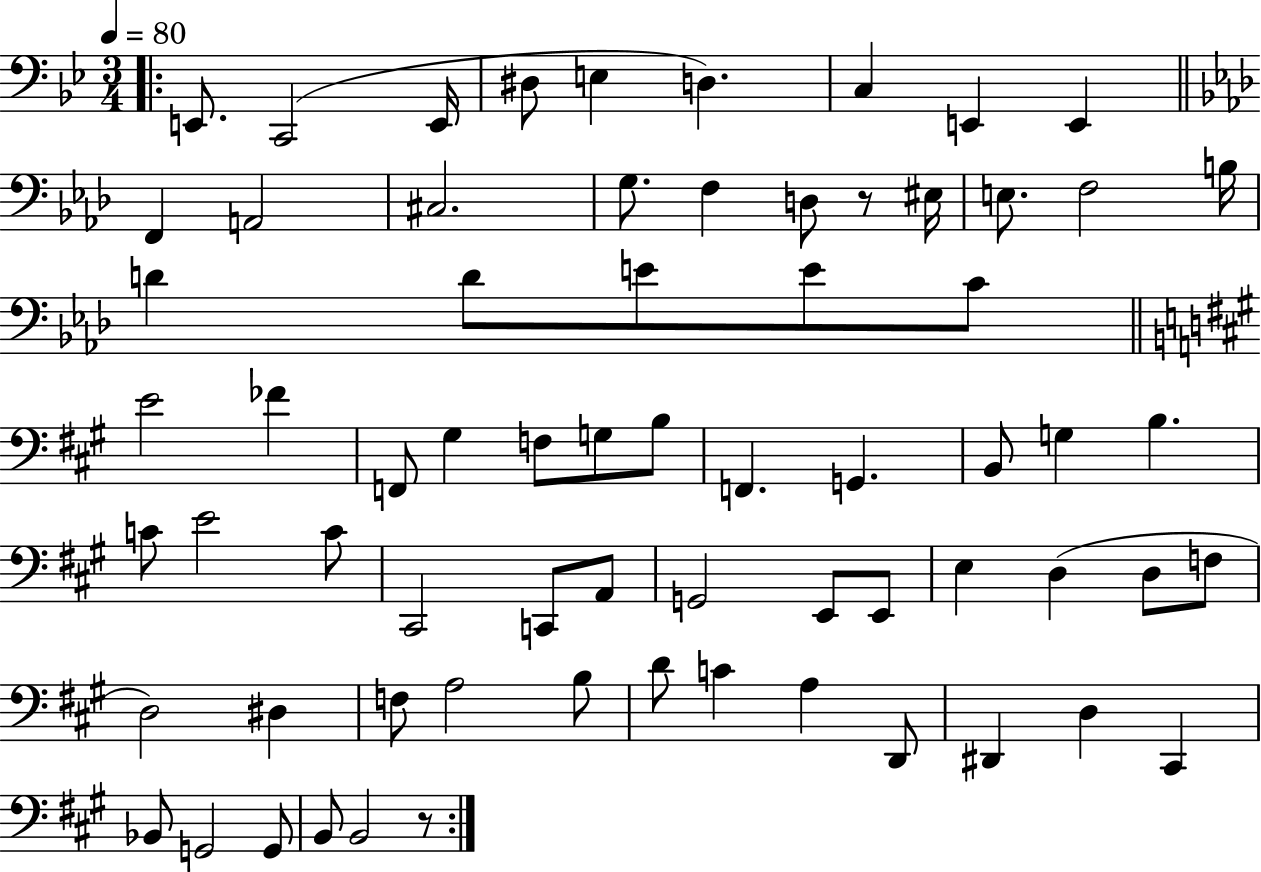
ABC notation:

X:1
T:
M:3/4
L:1/8
Q:1/4=80
K:Bb clef=bass
|: =E,,3/2 (C,,4 =E,,/2 | ^D, =E,2 =D,3) | C,2 =E,,2 =E,,2 ||
K:Fm clef=bass
F,,2 =A,,4 | ^C,6 | G,3/2 F,2 =D, z ^E,/2 | =E,3/2 F,4 =B,/2 |
=D2 =D =E =E C ||
K:A clef=bass
E4 _F2 | =F,, G,2 =F, =G, B, | =F,,3 =G,,3 | B,, =G,2 B,3 |
=C E4 =C | C,,4 =C,, A,, | =G,,4 E,, E,, | E,2 (D,2 D, =F, |
D,4) ^D,2 | =F, A,4 B, | D =C2 A,2 D,, | ^D,,2 =D,2 C,,2 |
_B,, =G,,4 =G,, | B,, B,,4 z :|